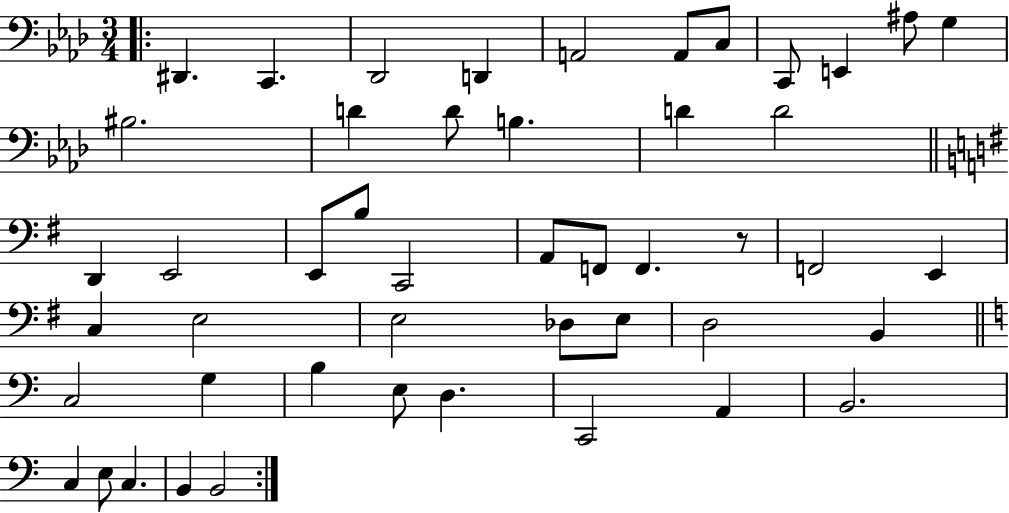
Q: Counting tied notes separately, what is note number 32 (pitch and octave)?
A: E3